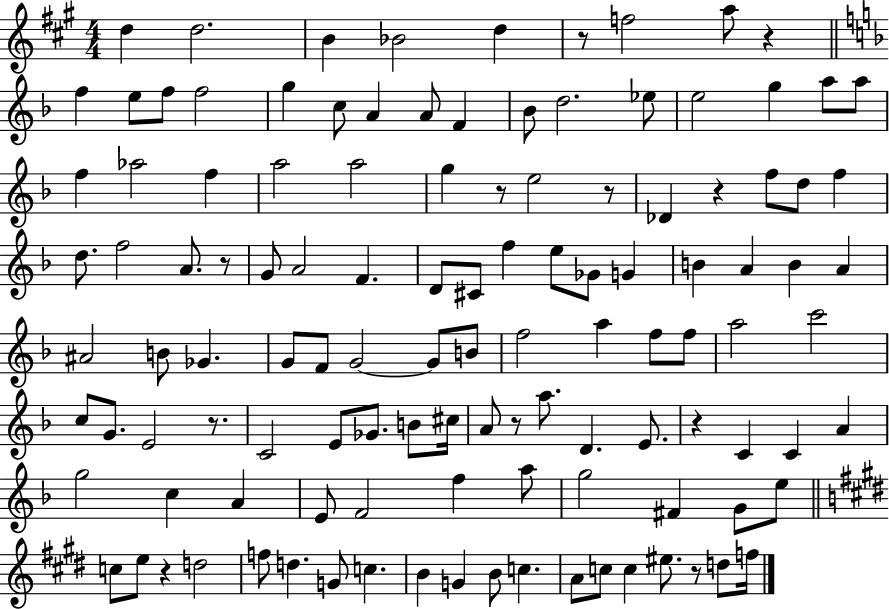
X:1
T:
M:4/4
L:1/8
K:A
d2 d6 | B2 _B4 d2 | z =f4 a z2 ||
K:F
f2 e f f4 | g2 c A2 A F2 | B d6 _e | e4 g2 a a |
f2 _a4 f2 | a4 a4 | g2 z e4 z | _D2 z2 f =d f2 |
d3/2 f4 A3/2 z | G A4 F3 | D ^C f2 e _G =G2 | =B2 A2 =B2 A2 |
^A4 =B _G3 | G F G4- G =B | f4 a2 f f | a4 c'4 |
c G3/2 E4 z3/2 | C4 E _G3/2 =B ^c/2 | A z a3/2 D3 E3/2 | z2 C2 C2 A2 |
g4 c2 A2 | E F4 f2 a | g4 ^F2 G e ||
K:E
=c e z2 =d4 | =f =d3 =G =c3 | B2 =G2 B =c3 | A =c =c2 ^e3/2 z =d =f/2 |]